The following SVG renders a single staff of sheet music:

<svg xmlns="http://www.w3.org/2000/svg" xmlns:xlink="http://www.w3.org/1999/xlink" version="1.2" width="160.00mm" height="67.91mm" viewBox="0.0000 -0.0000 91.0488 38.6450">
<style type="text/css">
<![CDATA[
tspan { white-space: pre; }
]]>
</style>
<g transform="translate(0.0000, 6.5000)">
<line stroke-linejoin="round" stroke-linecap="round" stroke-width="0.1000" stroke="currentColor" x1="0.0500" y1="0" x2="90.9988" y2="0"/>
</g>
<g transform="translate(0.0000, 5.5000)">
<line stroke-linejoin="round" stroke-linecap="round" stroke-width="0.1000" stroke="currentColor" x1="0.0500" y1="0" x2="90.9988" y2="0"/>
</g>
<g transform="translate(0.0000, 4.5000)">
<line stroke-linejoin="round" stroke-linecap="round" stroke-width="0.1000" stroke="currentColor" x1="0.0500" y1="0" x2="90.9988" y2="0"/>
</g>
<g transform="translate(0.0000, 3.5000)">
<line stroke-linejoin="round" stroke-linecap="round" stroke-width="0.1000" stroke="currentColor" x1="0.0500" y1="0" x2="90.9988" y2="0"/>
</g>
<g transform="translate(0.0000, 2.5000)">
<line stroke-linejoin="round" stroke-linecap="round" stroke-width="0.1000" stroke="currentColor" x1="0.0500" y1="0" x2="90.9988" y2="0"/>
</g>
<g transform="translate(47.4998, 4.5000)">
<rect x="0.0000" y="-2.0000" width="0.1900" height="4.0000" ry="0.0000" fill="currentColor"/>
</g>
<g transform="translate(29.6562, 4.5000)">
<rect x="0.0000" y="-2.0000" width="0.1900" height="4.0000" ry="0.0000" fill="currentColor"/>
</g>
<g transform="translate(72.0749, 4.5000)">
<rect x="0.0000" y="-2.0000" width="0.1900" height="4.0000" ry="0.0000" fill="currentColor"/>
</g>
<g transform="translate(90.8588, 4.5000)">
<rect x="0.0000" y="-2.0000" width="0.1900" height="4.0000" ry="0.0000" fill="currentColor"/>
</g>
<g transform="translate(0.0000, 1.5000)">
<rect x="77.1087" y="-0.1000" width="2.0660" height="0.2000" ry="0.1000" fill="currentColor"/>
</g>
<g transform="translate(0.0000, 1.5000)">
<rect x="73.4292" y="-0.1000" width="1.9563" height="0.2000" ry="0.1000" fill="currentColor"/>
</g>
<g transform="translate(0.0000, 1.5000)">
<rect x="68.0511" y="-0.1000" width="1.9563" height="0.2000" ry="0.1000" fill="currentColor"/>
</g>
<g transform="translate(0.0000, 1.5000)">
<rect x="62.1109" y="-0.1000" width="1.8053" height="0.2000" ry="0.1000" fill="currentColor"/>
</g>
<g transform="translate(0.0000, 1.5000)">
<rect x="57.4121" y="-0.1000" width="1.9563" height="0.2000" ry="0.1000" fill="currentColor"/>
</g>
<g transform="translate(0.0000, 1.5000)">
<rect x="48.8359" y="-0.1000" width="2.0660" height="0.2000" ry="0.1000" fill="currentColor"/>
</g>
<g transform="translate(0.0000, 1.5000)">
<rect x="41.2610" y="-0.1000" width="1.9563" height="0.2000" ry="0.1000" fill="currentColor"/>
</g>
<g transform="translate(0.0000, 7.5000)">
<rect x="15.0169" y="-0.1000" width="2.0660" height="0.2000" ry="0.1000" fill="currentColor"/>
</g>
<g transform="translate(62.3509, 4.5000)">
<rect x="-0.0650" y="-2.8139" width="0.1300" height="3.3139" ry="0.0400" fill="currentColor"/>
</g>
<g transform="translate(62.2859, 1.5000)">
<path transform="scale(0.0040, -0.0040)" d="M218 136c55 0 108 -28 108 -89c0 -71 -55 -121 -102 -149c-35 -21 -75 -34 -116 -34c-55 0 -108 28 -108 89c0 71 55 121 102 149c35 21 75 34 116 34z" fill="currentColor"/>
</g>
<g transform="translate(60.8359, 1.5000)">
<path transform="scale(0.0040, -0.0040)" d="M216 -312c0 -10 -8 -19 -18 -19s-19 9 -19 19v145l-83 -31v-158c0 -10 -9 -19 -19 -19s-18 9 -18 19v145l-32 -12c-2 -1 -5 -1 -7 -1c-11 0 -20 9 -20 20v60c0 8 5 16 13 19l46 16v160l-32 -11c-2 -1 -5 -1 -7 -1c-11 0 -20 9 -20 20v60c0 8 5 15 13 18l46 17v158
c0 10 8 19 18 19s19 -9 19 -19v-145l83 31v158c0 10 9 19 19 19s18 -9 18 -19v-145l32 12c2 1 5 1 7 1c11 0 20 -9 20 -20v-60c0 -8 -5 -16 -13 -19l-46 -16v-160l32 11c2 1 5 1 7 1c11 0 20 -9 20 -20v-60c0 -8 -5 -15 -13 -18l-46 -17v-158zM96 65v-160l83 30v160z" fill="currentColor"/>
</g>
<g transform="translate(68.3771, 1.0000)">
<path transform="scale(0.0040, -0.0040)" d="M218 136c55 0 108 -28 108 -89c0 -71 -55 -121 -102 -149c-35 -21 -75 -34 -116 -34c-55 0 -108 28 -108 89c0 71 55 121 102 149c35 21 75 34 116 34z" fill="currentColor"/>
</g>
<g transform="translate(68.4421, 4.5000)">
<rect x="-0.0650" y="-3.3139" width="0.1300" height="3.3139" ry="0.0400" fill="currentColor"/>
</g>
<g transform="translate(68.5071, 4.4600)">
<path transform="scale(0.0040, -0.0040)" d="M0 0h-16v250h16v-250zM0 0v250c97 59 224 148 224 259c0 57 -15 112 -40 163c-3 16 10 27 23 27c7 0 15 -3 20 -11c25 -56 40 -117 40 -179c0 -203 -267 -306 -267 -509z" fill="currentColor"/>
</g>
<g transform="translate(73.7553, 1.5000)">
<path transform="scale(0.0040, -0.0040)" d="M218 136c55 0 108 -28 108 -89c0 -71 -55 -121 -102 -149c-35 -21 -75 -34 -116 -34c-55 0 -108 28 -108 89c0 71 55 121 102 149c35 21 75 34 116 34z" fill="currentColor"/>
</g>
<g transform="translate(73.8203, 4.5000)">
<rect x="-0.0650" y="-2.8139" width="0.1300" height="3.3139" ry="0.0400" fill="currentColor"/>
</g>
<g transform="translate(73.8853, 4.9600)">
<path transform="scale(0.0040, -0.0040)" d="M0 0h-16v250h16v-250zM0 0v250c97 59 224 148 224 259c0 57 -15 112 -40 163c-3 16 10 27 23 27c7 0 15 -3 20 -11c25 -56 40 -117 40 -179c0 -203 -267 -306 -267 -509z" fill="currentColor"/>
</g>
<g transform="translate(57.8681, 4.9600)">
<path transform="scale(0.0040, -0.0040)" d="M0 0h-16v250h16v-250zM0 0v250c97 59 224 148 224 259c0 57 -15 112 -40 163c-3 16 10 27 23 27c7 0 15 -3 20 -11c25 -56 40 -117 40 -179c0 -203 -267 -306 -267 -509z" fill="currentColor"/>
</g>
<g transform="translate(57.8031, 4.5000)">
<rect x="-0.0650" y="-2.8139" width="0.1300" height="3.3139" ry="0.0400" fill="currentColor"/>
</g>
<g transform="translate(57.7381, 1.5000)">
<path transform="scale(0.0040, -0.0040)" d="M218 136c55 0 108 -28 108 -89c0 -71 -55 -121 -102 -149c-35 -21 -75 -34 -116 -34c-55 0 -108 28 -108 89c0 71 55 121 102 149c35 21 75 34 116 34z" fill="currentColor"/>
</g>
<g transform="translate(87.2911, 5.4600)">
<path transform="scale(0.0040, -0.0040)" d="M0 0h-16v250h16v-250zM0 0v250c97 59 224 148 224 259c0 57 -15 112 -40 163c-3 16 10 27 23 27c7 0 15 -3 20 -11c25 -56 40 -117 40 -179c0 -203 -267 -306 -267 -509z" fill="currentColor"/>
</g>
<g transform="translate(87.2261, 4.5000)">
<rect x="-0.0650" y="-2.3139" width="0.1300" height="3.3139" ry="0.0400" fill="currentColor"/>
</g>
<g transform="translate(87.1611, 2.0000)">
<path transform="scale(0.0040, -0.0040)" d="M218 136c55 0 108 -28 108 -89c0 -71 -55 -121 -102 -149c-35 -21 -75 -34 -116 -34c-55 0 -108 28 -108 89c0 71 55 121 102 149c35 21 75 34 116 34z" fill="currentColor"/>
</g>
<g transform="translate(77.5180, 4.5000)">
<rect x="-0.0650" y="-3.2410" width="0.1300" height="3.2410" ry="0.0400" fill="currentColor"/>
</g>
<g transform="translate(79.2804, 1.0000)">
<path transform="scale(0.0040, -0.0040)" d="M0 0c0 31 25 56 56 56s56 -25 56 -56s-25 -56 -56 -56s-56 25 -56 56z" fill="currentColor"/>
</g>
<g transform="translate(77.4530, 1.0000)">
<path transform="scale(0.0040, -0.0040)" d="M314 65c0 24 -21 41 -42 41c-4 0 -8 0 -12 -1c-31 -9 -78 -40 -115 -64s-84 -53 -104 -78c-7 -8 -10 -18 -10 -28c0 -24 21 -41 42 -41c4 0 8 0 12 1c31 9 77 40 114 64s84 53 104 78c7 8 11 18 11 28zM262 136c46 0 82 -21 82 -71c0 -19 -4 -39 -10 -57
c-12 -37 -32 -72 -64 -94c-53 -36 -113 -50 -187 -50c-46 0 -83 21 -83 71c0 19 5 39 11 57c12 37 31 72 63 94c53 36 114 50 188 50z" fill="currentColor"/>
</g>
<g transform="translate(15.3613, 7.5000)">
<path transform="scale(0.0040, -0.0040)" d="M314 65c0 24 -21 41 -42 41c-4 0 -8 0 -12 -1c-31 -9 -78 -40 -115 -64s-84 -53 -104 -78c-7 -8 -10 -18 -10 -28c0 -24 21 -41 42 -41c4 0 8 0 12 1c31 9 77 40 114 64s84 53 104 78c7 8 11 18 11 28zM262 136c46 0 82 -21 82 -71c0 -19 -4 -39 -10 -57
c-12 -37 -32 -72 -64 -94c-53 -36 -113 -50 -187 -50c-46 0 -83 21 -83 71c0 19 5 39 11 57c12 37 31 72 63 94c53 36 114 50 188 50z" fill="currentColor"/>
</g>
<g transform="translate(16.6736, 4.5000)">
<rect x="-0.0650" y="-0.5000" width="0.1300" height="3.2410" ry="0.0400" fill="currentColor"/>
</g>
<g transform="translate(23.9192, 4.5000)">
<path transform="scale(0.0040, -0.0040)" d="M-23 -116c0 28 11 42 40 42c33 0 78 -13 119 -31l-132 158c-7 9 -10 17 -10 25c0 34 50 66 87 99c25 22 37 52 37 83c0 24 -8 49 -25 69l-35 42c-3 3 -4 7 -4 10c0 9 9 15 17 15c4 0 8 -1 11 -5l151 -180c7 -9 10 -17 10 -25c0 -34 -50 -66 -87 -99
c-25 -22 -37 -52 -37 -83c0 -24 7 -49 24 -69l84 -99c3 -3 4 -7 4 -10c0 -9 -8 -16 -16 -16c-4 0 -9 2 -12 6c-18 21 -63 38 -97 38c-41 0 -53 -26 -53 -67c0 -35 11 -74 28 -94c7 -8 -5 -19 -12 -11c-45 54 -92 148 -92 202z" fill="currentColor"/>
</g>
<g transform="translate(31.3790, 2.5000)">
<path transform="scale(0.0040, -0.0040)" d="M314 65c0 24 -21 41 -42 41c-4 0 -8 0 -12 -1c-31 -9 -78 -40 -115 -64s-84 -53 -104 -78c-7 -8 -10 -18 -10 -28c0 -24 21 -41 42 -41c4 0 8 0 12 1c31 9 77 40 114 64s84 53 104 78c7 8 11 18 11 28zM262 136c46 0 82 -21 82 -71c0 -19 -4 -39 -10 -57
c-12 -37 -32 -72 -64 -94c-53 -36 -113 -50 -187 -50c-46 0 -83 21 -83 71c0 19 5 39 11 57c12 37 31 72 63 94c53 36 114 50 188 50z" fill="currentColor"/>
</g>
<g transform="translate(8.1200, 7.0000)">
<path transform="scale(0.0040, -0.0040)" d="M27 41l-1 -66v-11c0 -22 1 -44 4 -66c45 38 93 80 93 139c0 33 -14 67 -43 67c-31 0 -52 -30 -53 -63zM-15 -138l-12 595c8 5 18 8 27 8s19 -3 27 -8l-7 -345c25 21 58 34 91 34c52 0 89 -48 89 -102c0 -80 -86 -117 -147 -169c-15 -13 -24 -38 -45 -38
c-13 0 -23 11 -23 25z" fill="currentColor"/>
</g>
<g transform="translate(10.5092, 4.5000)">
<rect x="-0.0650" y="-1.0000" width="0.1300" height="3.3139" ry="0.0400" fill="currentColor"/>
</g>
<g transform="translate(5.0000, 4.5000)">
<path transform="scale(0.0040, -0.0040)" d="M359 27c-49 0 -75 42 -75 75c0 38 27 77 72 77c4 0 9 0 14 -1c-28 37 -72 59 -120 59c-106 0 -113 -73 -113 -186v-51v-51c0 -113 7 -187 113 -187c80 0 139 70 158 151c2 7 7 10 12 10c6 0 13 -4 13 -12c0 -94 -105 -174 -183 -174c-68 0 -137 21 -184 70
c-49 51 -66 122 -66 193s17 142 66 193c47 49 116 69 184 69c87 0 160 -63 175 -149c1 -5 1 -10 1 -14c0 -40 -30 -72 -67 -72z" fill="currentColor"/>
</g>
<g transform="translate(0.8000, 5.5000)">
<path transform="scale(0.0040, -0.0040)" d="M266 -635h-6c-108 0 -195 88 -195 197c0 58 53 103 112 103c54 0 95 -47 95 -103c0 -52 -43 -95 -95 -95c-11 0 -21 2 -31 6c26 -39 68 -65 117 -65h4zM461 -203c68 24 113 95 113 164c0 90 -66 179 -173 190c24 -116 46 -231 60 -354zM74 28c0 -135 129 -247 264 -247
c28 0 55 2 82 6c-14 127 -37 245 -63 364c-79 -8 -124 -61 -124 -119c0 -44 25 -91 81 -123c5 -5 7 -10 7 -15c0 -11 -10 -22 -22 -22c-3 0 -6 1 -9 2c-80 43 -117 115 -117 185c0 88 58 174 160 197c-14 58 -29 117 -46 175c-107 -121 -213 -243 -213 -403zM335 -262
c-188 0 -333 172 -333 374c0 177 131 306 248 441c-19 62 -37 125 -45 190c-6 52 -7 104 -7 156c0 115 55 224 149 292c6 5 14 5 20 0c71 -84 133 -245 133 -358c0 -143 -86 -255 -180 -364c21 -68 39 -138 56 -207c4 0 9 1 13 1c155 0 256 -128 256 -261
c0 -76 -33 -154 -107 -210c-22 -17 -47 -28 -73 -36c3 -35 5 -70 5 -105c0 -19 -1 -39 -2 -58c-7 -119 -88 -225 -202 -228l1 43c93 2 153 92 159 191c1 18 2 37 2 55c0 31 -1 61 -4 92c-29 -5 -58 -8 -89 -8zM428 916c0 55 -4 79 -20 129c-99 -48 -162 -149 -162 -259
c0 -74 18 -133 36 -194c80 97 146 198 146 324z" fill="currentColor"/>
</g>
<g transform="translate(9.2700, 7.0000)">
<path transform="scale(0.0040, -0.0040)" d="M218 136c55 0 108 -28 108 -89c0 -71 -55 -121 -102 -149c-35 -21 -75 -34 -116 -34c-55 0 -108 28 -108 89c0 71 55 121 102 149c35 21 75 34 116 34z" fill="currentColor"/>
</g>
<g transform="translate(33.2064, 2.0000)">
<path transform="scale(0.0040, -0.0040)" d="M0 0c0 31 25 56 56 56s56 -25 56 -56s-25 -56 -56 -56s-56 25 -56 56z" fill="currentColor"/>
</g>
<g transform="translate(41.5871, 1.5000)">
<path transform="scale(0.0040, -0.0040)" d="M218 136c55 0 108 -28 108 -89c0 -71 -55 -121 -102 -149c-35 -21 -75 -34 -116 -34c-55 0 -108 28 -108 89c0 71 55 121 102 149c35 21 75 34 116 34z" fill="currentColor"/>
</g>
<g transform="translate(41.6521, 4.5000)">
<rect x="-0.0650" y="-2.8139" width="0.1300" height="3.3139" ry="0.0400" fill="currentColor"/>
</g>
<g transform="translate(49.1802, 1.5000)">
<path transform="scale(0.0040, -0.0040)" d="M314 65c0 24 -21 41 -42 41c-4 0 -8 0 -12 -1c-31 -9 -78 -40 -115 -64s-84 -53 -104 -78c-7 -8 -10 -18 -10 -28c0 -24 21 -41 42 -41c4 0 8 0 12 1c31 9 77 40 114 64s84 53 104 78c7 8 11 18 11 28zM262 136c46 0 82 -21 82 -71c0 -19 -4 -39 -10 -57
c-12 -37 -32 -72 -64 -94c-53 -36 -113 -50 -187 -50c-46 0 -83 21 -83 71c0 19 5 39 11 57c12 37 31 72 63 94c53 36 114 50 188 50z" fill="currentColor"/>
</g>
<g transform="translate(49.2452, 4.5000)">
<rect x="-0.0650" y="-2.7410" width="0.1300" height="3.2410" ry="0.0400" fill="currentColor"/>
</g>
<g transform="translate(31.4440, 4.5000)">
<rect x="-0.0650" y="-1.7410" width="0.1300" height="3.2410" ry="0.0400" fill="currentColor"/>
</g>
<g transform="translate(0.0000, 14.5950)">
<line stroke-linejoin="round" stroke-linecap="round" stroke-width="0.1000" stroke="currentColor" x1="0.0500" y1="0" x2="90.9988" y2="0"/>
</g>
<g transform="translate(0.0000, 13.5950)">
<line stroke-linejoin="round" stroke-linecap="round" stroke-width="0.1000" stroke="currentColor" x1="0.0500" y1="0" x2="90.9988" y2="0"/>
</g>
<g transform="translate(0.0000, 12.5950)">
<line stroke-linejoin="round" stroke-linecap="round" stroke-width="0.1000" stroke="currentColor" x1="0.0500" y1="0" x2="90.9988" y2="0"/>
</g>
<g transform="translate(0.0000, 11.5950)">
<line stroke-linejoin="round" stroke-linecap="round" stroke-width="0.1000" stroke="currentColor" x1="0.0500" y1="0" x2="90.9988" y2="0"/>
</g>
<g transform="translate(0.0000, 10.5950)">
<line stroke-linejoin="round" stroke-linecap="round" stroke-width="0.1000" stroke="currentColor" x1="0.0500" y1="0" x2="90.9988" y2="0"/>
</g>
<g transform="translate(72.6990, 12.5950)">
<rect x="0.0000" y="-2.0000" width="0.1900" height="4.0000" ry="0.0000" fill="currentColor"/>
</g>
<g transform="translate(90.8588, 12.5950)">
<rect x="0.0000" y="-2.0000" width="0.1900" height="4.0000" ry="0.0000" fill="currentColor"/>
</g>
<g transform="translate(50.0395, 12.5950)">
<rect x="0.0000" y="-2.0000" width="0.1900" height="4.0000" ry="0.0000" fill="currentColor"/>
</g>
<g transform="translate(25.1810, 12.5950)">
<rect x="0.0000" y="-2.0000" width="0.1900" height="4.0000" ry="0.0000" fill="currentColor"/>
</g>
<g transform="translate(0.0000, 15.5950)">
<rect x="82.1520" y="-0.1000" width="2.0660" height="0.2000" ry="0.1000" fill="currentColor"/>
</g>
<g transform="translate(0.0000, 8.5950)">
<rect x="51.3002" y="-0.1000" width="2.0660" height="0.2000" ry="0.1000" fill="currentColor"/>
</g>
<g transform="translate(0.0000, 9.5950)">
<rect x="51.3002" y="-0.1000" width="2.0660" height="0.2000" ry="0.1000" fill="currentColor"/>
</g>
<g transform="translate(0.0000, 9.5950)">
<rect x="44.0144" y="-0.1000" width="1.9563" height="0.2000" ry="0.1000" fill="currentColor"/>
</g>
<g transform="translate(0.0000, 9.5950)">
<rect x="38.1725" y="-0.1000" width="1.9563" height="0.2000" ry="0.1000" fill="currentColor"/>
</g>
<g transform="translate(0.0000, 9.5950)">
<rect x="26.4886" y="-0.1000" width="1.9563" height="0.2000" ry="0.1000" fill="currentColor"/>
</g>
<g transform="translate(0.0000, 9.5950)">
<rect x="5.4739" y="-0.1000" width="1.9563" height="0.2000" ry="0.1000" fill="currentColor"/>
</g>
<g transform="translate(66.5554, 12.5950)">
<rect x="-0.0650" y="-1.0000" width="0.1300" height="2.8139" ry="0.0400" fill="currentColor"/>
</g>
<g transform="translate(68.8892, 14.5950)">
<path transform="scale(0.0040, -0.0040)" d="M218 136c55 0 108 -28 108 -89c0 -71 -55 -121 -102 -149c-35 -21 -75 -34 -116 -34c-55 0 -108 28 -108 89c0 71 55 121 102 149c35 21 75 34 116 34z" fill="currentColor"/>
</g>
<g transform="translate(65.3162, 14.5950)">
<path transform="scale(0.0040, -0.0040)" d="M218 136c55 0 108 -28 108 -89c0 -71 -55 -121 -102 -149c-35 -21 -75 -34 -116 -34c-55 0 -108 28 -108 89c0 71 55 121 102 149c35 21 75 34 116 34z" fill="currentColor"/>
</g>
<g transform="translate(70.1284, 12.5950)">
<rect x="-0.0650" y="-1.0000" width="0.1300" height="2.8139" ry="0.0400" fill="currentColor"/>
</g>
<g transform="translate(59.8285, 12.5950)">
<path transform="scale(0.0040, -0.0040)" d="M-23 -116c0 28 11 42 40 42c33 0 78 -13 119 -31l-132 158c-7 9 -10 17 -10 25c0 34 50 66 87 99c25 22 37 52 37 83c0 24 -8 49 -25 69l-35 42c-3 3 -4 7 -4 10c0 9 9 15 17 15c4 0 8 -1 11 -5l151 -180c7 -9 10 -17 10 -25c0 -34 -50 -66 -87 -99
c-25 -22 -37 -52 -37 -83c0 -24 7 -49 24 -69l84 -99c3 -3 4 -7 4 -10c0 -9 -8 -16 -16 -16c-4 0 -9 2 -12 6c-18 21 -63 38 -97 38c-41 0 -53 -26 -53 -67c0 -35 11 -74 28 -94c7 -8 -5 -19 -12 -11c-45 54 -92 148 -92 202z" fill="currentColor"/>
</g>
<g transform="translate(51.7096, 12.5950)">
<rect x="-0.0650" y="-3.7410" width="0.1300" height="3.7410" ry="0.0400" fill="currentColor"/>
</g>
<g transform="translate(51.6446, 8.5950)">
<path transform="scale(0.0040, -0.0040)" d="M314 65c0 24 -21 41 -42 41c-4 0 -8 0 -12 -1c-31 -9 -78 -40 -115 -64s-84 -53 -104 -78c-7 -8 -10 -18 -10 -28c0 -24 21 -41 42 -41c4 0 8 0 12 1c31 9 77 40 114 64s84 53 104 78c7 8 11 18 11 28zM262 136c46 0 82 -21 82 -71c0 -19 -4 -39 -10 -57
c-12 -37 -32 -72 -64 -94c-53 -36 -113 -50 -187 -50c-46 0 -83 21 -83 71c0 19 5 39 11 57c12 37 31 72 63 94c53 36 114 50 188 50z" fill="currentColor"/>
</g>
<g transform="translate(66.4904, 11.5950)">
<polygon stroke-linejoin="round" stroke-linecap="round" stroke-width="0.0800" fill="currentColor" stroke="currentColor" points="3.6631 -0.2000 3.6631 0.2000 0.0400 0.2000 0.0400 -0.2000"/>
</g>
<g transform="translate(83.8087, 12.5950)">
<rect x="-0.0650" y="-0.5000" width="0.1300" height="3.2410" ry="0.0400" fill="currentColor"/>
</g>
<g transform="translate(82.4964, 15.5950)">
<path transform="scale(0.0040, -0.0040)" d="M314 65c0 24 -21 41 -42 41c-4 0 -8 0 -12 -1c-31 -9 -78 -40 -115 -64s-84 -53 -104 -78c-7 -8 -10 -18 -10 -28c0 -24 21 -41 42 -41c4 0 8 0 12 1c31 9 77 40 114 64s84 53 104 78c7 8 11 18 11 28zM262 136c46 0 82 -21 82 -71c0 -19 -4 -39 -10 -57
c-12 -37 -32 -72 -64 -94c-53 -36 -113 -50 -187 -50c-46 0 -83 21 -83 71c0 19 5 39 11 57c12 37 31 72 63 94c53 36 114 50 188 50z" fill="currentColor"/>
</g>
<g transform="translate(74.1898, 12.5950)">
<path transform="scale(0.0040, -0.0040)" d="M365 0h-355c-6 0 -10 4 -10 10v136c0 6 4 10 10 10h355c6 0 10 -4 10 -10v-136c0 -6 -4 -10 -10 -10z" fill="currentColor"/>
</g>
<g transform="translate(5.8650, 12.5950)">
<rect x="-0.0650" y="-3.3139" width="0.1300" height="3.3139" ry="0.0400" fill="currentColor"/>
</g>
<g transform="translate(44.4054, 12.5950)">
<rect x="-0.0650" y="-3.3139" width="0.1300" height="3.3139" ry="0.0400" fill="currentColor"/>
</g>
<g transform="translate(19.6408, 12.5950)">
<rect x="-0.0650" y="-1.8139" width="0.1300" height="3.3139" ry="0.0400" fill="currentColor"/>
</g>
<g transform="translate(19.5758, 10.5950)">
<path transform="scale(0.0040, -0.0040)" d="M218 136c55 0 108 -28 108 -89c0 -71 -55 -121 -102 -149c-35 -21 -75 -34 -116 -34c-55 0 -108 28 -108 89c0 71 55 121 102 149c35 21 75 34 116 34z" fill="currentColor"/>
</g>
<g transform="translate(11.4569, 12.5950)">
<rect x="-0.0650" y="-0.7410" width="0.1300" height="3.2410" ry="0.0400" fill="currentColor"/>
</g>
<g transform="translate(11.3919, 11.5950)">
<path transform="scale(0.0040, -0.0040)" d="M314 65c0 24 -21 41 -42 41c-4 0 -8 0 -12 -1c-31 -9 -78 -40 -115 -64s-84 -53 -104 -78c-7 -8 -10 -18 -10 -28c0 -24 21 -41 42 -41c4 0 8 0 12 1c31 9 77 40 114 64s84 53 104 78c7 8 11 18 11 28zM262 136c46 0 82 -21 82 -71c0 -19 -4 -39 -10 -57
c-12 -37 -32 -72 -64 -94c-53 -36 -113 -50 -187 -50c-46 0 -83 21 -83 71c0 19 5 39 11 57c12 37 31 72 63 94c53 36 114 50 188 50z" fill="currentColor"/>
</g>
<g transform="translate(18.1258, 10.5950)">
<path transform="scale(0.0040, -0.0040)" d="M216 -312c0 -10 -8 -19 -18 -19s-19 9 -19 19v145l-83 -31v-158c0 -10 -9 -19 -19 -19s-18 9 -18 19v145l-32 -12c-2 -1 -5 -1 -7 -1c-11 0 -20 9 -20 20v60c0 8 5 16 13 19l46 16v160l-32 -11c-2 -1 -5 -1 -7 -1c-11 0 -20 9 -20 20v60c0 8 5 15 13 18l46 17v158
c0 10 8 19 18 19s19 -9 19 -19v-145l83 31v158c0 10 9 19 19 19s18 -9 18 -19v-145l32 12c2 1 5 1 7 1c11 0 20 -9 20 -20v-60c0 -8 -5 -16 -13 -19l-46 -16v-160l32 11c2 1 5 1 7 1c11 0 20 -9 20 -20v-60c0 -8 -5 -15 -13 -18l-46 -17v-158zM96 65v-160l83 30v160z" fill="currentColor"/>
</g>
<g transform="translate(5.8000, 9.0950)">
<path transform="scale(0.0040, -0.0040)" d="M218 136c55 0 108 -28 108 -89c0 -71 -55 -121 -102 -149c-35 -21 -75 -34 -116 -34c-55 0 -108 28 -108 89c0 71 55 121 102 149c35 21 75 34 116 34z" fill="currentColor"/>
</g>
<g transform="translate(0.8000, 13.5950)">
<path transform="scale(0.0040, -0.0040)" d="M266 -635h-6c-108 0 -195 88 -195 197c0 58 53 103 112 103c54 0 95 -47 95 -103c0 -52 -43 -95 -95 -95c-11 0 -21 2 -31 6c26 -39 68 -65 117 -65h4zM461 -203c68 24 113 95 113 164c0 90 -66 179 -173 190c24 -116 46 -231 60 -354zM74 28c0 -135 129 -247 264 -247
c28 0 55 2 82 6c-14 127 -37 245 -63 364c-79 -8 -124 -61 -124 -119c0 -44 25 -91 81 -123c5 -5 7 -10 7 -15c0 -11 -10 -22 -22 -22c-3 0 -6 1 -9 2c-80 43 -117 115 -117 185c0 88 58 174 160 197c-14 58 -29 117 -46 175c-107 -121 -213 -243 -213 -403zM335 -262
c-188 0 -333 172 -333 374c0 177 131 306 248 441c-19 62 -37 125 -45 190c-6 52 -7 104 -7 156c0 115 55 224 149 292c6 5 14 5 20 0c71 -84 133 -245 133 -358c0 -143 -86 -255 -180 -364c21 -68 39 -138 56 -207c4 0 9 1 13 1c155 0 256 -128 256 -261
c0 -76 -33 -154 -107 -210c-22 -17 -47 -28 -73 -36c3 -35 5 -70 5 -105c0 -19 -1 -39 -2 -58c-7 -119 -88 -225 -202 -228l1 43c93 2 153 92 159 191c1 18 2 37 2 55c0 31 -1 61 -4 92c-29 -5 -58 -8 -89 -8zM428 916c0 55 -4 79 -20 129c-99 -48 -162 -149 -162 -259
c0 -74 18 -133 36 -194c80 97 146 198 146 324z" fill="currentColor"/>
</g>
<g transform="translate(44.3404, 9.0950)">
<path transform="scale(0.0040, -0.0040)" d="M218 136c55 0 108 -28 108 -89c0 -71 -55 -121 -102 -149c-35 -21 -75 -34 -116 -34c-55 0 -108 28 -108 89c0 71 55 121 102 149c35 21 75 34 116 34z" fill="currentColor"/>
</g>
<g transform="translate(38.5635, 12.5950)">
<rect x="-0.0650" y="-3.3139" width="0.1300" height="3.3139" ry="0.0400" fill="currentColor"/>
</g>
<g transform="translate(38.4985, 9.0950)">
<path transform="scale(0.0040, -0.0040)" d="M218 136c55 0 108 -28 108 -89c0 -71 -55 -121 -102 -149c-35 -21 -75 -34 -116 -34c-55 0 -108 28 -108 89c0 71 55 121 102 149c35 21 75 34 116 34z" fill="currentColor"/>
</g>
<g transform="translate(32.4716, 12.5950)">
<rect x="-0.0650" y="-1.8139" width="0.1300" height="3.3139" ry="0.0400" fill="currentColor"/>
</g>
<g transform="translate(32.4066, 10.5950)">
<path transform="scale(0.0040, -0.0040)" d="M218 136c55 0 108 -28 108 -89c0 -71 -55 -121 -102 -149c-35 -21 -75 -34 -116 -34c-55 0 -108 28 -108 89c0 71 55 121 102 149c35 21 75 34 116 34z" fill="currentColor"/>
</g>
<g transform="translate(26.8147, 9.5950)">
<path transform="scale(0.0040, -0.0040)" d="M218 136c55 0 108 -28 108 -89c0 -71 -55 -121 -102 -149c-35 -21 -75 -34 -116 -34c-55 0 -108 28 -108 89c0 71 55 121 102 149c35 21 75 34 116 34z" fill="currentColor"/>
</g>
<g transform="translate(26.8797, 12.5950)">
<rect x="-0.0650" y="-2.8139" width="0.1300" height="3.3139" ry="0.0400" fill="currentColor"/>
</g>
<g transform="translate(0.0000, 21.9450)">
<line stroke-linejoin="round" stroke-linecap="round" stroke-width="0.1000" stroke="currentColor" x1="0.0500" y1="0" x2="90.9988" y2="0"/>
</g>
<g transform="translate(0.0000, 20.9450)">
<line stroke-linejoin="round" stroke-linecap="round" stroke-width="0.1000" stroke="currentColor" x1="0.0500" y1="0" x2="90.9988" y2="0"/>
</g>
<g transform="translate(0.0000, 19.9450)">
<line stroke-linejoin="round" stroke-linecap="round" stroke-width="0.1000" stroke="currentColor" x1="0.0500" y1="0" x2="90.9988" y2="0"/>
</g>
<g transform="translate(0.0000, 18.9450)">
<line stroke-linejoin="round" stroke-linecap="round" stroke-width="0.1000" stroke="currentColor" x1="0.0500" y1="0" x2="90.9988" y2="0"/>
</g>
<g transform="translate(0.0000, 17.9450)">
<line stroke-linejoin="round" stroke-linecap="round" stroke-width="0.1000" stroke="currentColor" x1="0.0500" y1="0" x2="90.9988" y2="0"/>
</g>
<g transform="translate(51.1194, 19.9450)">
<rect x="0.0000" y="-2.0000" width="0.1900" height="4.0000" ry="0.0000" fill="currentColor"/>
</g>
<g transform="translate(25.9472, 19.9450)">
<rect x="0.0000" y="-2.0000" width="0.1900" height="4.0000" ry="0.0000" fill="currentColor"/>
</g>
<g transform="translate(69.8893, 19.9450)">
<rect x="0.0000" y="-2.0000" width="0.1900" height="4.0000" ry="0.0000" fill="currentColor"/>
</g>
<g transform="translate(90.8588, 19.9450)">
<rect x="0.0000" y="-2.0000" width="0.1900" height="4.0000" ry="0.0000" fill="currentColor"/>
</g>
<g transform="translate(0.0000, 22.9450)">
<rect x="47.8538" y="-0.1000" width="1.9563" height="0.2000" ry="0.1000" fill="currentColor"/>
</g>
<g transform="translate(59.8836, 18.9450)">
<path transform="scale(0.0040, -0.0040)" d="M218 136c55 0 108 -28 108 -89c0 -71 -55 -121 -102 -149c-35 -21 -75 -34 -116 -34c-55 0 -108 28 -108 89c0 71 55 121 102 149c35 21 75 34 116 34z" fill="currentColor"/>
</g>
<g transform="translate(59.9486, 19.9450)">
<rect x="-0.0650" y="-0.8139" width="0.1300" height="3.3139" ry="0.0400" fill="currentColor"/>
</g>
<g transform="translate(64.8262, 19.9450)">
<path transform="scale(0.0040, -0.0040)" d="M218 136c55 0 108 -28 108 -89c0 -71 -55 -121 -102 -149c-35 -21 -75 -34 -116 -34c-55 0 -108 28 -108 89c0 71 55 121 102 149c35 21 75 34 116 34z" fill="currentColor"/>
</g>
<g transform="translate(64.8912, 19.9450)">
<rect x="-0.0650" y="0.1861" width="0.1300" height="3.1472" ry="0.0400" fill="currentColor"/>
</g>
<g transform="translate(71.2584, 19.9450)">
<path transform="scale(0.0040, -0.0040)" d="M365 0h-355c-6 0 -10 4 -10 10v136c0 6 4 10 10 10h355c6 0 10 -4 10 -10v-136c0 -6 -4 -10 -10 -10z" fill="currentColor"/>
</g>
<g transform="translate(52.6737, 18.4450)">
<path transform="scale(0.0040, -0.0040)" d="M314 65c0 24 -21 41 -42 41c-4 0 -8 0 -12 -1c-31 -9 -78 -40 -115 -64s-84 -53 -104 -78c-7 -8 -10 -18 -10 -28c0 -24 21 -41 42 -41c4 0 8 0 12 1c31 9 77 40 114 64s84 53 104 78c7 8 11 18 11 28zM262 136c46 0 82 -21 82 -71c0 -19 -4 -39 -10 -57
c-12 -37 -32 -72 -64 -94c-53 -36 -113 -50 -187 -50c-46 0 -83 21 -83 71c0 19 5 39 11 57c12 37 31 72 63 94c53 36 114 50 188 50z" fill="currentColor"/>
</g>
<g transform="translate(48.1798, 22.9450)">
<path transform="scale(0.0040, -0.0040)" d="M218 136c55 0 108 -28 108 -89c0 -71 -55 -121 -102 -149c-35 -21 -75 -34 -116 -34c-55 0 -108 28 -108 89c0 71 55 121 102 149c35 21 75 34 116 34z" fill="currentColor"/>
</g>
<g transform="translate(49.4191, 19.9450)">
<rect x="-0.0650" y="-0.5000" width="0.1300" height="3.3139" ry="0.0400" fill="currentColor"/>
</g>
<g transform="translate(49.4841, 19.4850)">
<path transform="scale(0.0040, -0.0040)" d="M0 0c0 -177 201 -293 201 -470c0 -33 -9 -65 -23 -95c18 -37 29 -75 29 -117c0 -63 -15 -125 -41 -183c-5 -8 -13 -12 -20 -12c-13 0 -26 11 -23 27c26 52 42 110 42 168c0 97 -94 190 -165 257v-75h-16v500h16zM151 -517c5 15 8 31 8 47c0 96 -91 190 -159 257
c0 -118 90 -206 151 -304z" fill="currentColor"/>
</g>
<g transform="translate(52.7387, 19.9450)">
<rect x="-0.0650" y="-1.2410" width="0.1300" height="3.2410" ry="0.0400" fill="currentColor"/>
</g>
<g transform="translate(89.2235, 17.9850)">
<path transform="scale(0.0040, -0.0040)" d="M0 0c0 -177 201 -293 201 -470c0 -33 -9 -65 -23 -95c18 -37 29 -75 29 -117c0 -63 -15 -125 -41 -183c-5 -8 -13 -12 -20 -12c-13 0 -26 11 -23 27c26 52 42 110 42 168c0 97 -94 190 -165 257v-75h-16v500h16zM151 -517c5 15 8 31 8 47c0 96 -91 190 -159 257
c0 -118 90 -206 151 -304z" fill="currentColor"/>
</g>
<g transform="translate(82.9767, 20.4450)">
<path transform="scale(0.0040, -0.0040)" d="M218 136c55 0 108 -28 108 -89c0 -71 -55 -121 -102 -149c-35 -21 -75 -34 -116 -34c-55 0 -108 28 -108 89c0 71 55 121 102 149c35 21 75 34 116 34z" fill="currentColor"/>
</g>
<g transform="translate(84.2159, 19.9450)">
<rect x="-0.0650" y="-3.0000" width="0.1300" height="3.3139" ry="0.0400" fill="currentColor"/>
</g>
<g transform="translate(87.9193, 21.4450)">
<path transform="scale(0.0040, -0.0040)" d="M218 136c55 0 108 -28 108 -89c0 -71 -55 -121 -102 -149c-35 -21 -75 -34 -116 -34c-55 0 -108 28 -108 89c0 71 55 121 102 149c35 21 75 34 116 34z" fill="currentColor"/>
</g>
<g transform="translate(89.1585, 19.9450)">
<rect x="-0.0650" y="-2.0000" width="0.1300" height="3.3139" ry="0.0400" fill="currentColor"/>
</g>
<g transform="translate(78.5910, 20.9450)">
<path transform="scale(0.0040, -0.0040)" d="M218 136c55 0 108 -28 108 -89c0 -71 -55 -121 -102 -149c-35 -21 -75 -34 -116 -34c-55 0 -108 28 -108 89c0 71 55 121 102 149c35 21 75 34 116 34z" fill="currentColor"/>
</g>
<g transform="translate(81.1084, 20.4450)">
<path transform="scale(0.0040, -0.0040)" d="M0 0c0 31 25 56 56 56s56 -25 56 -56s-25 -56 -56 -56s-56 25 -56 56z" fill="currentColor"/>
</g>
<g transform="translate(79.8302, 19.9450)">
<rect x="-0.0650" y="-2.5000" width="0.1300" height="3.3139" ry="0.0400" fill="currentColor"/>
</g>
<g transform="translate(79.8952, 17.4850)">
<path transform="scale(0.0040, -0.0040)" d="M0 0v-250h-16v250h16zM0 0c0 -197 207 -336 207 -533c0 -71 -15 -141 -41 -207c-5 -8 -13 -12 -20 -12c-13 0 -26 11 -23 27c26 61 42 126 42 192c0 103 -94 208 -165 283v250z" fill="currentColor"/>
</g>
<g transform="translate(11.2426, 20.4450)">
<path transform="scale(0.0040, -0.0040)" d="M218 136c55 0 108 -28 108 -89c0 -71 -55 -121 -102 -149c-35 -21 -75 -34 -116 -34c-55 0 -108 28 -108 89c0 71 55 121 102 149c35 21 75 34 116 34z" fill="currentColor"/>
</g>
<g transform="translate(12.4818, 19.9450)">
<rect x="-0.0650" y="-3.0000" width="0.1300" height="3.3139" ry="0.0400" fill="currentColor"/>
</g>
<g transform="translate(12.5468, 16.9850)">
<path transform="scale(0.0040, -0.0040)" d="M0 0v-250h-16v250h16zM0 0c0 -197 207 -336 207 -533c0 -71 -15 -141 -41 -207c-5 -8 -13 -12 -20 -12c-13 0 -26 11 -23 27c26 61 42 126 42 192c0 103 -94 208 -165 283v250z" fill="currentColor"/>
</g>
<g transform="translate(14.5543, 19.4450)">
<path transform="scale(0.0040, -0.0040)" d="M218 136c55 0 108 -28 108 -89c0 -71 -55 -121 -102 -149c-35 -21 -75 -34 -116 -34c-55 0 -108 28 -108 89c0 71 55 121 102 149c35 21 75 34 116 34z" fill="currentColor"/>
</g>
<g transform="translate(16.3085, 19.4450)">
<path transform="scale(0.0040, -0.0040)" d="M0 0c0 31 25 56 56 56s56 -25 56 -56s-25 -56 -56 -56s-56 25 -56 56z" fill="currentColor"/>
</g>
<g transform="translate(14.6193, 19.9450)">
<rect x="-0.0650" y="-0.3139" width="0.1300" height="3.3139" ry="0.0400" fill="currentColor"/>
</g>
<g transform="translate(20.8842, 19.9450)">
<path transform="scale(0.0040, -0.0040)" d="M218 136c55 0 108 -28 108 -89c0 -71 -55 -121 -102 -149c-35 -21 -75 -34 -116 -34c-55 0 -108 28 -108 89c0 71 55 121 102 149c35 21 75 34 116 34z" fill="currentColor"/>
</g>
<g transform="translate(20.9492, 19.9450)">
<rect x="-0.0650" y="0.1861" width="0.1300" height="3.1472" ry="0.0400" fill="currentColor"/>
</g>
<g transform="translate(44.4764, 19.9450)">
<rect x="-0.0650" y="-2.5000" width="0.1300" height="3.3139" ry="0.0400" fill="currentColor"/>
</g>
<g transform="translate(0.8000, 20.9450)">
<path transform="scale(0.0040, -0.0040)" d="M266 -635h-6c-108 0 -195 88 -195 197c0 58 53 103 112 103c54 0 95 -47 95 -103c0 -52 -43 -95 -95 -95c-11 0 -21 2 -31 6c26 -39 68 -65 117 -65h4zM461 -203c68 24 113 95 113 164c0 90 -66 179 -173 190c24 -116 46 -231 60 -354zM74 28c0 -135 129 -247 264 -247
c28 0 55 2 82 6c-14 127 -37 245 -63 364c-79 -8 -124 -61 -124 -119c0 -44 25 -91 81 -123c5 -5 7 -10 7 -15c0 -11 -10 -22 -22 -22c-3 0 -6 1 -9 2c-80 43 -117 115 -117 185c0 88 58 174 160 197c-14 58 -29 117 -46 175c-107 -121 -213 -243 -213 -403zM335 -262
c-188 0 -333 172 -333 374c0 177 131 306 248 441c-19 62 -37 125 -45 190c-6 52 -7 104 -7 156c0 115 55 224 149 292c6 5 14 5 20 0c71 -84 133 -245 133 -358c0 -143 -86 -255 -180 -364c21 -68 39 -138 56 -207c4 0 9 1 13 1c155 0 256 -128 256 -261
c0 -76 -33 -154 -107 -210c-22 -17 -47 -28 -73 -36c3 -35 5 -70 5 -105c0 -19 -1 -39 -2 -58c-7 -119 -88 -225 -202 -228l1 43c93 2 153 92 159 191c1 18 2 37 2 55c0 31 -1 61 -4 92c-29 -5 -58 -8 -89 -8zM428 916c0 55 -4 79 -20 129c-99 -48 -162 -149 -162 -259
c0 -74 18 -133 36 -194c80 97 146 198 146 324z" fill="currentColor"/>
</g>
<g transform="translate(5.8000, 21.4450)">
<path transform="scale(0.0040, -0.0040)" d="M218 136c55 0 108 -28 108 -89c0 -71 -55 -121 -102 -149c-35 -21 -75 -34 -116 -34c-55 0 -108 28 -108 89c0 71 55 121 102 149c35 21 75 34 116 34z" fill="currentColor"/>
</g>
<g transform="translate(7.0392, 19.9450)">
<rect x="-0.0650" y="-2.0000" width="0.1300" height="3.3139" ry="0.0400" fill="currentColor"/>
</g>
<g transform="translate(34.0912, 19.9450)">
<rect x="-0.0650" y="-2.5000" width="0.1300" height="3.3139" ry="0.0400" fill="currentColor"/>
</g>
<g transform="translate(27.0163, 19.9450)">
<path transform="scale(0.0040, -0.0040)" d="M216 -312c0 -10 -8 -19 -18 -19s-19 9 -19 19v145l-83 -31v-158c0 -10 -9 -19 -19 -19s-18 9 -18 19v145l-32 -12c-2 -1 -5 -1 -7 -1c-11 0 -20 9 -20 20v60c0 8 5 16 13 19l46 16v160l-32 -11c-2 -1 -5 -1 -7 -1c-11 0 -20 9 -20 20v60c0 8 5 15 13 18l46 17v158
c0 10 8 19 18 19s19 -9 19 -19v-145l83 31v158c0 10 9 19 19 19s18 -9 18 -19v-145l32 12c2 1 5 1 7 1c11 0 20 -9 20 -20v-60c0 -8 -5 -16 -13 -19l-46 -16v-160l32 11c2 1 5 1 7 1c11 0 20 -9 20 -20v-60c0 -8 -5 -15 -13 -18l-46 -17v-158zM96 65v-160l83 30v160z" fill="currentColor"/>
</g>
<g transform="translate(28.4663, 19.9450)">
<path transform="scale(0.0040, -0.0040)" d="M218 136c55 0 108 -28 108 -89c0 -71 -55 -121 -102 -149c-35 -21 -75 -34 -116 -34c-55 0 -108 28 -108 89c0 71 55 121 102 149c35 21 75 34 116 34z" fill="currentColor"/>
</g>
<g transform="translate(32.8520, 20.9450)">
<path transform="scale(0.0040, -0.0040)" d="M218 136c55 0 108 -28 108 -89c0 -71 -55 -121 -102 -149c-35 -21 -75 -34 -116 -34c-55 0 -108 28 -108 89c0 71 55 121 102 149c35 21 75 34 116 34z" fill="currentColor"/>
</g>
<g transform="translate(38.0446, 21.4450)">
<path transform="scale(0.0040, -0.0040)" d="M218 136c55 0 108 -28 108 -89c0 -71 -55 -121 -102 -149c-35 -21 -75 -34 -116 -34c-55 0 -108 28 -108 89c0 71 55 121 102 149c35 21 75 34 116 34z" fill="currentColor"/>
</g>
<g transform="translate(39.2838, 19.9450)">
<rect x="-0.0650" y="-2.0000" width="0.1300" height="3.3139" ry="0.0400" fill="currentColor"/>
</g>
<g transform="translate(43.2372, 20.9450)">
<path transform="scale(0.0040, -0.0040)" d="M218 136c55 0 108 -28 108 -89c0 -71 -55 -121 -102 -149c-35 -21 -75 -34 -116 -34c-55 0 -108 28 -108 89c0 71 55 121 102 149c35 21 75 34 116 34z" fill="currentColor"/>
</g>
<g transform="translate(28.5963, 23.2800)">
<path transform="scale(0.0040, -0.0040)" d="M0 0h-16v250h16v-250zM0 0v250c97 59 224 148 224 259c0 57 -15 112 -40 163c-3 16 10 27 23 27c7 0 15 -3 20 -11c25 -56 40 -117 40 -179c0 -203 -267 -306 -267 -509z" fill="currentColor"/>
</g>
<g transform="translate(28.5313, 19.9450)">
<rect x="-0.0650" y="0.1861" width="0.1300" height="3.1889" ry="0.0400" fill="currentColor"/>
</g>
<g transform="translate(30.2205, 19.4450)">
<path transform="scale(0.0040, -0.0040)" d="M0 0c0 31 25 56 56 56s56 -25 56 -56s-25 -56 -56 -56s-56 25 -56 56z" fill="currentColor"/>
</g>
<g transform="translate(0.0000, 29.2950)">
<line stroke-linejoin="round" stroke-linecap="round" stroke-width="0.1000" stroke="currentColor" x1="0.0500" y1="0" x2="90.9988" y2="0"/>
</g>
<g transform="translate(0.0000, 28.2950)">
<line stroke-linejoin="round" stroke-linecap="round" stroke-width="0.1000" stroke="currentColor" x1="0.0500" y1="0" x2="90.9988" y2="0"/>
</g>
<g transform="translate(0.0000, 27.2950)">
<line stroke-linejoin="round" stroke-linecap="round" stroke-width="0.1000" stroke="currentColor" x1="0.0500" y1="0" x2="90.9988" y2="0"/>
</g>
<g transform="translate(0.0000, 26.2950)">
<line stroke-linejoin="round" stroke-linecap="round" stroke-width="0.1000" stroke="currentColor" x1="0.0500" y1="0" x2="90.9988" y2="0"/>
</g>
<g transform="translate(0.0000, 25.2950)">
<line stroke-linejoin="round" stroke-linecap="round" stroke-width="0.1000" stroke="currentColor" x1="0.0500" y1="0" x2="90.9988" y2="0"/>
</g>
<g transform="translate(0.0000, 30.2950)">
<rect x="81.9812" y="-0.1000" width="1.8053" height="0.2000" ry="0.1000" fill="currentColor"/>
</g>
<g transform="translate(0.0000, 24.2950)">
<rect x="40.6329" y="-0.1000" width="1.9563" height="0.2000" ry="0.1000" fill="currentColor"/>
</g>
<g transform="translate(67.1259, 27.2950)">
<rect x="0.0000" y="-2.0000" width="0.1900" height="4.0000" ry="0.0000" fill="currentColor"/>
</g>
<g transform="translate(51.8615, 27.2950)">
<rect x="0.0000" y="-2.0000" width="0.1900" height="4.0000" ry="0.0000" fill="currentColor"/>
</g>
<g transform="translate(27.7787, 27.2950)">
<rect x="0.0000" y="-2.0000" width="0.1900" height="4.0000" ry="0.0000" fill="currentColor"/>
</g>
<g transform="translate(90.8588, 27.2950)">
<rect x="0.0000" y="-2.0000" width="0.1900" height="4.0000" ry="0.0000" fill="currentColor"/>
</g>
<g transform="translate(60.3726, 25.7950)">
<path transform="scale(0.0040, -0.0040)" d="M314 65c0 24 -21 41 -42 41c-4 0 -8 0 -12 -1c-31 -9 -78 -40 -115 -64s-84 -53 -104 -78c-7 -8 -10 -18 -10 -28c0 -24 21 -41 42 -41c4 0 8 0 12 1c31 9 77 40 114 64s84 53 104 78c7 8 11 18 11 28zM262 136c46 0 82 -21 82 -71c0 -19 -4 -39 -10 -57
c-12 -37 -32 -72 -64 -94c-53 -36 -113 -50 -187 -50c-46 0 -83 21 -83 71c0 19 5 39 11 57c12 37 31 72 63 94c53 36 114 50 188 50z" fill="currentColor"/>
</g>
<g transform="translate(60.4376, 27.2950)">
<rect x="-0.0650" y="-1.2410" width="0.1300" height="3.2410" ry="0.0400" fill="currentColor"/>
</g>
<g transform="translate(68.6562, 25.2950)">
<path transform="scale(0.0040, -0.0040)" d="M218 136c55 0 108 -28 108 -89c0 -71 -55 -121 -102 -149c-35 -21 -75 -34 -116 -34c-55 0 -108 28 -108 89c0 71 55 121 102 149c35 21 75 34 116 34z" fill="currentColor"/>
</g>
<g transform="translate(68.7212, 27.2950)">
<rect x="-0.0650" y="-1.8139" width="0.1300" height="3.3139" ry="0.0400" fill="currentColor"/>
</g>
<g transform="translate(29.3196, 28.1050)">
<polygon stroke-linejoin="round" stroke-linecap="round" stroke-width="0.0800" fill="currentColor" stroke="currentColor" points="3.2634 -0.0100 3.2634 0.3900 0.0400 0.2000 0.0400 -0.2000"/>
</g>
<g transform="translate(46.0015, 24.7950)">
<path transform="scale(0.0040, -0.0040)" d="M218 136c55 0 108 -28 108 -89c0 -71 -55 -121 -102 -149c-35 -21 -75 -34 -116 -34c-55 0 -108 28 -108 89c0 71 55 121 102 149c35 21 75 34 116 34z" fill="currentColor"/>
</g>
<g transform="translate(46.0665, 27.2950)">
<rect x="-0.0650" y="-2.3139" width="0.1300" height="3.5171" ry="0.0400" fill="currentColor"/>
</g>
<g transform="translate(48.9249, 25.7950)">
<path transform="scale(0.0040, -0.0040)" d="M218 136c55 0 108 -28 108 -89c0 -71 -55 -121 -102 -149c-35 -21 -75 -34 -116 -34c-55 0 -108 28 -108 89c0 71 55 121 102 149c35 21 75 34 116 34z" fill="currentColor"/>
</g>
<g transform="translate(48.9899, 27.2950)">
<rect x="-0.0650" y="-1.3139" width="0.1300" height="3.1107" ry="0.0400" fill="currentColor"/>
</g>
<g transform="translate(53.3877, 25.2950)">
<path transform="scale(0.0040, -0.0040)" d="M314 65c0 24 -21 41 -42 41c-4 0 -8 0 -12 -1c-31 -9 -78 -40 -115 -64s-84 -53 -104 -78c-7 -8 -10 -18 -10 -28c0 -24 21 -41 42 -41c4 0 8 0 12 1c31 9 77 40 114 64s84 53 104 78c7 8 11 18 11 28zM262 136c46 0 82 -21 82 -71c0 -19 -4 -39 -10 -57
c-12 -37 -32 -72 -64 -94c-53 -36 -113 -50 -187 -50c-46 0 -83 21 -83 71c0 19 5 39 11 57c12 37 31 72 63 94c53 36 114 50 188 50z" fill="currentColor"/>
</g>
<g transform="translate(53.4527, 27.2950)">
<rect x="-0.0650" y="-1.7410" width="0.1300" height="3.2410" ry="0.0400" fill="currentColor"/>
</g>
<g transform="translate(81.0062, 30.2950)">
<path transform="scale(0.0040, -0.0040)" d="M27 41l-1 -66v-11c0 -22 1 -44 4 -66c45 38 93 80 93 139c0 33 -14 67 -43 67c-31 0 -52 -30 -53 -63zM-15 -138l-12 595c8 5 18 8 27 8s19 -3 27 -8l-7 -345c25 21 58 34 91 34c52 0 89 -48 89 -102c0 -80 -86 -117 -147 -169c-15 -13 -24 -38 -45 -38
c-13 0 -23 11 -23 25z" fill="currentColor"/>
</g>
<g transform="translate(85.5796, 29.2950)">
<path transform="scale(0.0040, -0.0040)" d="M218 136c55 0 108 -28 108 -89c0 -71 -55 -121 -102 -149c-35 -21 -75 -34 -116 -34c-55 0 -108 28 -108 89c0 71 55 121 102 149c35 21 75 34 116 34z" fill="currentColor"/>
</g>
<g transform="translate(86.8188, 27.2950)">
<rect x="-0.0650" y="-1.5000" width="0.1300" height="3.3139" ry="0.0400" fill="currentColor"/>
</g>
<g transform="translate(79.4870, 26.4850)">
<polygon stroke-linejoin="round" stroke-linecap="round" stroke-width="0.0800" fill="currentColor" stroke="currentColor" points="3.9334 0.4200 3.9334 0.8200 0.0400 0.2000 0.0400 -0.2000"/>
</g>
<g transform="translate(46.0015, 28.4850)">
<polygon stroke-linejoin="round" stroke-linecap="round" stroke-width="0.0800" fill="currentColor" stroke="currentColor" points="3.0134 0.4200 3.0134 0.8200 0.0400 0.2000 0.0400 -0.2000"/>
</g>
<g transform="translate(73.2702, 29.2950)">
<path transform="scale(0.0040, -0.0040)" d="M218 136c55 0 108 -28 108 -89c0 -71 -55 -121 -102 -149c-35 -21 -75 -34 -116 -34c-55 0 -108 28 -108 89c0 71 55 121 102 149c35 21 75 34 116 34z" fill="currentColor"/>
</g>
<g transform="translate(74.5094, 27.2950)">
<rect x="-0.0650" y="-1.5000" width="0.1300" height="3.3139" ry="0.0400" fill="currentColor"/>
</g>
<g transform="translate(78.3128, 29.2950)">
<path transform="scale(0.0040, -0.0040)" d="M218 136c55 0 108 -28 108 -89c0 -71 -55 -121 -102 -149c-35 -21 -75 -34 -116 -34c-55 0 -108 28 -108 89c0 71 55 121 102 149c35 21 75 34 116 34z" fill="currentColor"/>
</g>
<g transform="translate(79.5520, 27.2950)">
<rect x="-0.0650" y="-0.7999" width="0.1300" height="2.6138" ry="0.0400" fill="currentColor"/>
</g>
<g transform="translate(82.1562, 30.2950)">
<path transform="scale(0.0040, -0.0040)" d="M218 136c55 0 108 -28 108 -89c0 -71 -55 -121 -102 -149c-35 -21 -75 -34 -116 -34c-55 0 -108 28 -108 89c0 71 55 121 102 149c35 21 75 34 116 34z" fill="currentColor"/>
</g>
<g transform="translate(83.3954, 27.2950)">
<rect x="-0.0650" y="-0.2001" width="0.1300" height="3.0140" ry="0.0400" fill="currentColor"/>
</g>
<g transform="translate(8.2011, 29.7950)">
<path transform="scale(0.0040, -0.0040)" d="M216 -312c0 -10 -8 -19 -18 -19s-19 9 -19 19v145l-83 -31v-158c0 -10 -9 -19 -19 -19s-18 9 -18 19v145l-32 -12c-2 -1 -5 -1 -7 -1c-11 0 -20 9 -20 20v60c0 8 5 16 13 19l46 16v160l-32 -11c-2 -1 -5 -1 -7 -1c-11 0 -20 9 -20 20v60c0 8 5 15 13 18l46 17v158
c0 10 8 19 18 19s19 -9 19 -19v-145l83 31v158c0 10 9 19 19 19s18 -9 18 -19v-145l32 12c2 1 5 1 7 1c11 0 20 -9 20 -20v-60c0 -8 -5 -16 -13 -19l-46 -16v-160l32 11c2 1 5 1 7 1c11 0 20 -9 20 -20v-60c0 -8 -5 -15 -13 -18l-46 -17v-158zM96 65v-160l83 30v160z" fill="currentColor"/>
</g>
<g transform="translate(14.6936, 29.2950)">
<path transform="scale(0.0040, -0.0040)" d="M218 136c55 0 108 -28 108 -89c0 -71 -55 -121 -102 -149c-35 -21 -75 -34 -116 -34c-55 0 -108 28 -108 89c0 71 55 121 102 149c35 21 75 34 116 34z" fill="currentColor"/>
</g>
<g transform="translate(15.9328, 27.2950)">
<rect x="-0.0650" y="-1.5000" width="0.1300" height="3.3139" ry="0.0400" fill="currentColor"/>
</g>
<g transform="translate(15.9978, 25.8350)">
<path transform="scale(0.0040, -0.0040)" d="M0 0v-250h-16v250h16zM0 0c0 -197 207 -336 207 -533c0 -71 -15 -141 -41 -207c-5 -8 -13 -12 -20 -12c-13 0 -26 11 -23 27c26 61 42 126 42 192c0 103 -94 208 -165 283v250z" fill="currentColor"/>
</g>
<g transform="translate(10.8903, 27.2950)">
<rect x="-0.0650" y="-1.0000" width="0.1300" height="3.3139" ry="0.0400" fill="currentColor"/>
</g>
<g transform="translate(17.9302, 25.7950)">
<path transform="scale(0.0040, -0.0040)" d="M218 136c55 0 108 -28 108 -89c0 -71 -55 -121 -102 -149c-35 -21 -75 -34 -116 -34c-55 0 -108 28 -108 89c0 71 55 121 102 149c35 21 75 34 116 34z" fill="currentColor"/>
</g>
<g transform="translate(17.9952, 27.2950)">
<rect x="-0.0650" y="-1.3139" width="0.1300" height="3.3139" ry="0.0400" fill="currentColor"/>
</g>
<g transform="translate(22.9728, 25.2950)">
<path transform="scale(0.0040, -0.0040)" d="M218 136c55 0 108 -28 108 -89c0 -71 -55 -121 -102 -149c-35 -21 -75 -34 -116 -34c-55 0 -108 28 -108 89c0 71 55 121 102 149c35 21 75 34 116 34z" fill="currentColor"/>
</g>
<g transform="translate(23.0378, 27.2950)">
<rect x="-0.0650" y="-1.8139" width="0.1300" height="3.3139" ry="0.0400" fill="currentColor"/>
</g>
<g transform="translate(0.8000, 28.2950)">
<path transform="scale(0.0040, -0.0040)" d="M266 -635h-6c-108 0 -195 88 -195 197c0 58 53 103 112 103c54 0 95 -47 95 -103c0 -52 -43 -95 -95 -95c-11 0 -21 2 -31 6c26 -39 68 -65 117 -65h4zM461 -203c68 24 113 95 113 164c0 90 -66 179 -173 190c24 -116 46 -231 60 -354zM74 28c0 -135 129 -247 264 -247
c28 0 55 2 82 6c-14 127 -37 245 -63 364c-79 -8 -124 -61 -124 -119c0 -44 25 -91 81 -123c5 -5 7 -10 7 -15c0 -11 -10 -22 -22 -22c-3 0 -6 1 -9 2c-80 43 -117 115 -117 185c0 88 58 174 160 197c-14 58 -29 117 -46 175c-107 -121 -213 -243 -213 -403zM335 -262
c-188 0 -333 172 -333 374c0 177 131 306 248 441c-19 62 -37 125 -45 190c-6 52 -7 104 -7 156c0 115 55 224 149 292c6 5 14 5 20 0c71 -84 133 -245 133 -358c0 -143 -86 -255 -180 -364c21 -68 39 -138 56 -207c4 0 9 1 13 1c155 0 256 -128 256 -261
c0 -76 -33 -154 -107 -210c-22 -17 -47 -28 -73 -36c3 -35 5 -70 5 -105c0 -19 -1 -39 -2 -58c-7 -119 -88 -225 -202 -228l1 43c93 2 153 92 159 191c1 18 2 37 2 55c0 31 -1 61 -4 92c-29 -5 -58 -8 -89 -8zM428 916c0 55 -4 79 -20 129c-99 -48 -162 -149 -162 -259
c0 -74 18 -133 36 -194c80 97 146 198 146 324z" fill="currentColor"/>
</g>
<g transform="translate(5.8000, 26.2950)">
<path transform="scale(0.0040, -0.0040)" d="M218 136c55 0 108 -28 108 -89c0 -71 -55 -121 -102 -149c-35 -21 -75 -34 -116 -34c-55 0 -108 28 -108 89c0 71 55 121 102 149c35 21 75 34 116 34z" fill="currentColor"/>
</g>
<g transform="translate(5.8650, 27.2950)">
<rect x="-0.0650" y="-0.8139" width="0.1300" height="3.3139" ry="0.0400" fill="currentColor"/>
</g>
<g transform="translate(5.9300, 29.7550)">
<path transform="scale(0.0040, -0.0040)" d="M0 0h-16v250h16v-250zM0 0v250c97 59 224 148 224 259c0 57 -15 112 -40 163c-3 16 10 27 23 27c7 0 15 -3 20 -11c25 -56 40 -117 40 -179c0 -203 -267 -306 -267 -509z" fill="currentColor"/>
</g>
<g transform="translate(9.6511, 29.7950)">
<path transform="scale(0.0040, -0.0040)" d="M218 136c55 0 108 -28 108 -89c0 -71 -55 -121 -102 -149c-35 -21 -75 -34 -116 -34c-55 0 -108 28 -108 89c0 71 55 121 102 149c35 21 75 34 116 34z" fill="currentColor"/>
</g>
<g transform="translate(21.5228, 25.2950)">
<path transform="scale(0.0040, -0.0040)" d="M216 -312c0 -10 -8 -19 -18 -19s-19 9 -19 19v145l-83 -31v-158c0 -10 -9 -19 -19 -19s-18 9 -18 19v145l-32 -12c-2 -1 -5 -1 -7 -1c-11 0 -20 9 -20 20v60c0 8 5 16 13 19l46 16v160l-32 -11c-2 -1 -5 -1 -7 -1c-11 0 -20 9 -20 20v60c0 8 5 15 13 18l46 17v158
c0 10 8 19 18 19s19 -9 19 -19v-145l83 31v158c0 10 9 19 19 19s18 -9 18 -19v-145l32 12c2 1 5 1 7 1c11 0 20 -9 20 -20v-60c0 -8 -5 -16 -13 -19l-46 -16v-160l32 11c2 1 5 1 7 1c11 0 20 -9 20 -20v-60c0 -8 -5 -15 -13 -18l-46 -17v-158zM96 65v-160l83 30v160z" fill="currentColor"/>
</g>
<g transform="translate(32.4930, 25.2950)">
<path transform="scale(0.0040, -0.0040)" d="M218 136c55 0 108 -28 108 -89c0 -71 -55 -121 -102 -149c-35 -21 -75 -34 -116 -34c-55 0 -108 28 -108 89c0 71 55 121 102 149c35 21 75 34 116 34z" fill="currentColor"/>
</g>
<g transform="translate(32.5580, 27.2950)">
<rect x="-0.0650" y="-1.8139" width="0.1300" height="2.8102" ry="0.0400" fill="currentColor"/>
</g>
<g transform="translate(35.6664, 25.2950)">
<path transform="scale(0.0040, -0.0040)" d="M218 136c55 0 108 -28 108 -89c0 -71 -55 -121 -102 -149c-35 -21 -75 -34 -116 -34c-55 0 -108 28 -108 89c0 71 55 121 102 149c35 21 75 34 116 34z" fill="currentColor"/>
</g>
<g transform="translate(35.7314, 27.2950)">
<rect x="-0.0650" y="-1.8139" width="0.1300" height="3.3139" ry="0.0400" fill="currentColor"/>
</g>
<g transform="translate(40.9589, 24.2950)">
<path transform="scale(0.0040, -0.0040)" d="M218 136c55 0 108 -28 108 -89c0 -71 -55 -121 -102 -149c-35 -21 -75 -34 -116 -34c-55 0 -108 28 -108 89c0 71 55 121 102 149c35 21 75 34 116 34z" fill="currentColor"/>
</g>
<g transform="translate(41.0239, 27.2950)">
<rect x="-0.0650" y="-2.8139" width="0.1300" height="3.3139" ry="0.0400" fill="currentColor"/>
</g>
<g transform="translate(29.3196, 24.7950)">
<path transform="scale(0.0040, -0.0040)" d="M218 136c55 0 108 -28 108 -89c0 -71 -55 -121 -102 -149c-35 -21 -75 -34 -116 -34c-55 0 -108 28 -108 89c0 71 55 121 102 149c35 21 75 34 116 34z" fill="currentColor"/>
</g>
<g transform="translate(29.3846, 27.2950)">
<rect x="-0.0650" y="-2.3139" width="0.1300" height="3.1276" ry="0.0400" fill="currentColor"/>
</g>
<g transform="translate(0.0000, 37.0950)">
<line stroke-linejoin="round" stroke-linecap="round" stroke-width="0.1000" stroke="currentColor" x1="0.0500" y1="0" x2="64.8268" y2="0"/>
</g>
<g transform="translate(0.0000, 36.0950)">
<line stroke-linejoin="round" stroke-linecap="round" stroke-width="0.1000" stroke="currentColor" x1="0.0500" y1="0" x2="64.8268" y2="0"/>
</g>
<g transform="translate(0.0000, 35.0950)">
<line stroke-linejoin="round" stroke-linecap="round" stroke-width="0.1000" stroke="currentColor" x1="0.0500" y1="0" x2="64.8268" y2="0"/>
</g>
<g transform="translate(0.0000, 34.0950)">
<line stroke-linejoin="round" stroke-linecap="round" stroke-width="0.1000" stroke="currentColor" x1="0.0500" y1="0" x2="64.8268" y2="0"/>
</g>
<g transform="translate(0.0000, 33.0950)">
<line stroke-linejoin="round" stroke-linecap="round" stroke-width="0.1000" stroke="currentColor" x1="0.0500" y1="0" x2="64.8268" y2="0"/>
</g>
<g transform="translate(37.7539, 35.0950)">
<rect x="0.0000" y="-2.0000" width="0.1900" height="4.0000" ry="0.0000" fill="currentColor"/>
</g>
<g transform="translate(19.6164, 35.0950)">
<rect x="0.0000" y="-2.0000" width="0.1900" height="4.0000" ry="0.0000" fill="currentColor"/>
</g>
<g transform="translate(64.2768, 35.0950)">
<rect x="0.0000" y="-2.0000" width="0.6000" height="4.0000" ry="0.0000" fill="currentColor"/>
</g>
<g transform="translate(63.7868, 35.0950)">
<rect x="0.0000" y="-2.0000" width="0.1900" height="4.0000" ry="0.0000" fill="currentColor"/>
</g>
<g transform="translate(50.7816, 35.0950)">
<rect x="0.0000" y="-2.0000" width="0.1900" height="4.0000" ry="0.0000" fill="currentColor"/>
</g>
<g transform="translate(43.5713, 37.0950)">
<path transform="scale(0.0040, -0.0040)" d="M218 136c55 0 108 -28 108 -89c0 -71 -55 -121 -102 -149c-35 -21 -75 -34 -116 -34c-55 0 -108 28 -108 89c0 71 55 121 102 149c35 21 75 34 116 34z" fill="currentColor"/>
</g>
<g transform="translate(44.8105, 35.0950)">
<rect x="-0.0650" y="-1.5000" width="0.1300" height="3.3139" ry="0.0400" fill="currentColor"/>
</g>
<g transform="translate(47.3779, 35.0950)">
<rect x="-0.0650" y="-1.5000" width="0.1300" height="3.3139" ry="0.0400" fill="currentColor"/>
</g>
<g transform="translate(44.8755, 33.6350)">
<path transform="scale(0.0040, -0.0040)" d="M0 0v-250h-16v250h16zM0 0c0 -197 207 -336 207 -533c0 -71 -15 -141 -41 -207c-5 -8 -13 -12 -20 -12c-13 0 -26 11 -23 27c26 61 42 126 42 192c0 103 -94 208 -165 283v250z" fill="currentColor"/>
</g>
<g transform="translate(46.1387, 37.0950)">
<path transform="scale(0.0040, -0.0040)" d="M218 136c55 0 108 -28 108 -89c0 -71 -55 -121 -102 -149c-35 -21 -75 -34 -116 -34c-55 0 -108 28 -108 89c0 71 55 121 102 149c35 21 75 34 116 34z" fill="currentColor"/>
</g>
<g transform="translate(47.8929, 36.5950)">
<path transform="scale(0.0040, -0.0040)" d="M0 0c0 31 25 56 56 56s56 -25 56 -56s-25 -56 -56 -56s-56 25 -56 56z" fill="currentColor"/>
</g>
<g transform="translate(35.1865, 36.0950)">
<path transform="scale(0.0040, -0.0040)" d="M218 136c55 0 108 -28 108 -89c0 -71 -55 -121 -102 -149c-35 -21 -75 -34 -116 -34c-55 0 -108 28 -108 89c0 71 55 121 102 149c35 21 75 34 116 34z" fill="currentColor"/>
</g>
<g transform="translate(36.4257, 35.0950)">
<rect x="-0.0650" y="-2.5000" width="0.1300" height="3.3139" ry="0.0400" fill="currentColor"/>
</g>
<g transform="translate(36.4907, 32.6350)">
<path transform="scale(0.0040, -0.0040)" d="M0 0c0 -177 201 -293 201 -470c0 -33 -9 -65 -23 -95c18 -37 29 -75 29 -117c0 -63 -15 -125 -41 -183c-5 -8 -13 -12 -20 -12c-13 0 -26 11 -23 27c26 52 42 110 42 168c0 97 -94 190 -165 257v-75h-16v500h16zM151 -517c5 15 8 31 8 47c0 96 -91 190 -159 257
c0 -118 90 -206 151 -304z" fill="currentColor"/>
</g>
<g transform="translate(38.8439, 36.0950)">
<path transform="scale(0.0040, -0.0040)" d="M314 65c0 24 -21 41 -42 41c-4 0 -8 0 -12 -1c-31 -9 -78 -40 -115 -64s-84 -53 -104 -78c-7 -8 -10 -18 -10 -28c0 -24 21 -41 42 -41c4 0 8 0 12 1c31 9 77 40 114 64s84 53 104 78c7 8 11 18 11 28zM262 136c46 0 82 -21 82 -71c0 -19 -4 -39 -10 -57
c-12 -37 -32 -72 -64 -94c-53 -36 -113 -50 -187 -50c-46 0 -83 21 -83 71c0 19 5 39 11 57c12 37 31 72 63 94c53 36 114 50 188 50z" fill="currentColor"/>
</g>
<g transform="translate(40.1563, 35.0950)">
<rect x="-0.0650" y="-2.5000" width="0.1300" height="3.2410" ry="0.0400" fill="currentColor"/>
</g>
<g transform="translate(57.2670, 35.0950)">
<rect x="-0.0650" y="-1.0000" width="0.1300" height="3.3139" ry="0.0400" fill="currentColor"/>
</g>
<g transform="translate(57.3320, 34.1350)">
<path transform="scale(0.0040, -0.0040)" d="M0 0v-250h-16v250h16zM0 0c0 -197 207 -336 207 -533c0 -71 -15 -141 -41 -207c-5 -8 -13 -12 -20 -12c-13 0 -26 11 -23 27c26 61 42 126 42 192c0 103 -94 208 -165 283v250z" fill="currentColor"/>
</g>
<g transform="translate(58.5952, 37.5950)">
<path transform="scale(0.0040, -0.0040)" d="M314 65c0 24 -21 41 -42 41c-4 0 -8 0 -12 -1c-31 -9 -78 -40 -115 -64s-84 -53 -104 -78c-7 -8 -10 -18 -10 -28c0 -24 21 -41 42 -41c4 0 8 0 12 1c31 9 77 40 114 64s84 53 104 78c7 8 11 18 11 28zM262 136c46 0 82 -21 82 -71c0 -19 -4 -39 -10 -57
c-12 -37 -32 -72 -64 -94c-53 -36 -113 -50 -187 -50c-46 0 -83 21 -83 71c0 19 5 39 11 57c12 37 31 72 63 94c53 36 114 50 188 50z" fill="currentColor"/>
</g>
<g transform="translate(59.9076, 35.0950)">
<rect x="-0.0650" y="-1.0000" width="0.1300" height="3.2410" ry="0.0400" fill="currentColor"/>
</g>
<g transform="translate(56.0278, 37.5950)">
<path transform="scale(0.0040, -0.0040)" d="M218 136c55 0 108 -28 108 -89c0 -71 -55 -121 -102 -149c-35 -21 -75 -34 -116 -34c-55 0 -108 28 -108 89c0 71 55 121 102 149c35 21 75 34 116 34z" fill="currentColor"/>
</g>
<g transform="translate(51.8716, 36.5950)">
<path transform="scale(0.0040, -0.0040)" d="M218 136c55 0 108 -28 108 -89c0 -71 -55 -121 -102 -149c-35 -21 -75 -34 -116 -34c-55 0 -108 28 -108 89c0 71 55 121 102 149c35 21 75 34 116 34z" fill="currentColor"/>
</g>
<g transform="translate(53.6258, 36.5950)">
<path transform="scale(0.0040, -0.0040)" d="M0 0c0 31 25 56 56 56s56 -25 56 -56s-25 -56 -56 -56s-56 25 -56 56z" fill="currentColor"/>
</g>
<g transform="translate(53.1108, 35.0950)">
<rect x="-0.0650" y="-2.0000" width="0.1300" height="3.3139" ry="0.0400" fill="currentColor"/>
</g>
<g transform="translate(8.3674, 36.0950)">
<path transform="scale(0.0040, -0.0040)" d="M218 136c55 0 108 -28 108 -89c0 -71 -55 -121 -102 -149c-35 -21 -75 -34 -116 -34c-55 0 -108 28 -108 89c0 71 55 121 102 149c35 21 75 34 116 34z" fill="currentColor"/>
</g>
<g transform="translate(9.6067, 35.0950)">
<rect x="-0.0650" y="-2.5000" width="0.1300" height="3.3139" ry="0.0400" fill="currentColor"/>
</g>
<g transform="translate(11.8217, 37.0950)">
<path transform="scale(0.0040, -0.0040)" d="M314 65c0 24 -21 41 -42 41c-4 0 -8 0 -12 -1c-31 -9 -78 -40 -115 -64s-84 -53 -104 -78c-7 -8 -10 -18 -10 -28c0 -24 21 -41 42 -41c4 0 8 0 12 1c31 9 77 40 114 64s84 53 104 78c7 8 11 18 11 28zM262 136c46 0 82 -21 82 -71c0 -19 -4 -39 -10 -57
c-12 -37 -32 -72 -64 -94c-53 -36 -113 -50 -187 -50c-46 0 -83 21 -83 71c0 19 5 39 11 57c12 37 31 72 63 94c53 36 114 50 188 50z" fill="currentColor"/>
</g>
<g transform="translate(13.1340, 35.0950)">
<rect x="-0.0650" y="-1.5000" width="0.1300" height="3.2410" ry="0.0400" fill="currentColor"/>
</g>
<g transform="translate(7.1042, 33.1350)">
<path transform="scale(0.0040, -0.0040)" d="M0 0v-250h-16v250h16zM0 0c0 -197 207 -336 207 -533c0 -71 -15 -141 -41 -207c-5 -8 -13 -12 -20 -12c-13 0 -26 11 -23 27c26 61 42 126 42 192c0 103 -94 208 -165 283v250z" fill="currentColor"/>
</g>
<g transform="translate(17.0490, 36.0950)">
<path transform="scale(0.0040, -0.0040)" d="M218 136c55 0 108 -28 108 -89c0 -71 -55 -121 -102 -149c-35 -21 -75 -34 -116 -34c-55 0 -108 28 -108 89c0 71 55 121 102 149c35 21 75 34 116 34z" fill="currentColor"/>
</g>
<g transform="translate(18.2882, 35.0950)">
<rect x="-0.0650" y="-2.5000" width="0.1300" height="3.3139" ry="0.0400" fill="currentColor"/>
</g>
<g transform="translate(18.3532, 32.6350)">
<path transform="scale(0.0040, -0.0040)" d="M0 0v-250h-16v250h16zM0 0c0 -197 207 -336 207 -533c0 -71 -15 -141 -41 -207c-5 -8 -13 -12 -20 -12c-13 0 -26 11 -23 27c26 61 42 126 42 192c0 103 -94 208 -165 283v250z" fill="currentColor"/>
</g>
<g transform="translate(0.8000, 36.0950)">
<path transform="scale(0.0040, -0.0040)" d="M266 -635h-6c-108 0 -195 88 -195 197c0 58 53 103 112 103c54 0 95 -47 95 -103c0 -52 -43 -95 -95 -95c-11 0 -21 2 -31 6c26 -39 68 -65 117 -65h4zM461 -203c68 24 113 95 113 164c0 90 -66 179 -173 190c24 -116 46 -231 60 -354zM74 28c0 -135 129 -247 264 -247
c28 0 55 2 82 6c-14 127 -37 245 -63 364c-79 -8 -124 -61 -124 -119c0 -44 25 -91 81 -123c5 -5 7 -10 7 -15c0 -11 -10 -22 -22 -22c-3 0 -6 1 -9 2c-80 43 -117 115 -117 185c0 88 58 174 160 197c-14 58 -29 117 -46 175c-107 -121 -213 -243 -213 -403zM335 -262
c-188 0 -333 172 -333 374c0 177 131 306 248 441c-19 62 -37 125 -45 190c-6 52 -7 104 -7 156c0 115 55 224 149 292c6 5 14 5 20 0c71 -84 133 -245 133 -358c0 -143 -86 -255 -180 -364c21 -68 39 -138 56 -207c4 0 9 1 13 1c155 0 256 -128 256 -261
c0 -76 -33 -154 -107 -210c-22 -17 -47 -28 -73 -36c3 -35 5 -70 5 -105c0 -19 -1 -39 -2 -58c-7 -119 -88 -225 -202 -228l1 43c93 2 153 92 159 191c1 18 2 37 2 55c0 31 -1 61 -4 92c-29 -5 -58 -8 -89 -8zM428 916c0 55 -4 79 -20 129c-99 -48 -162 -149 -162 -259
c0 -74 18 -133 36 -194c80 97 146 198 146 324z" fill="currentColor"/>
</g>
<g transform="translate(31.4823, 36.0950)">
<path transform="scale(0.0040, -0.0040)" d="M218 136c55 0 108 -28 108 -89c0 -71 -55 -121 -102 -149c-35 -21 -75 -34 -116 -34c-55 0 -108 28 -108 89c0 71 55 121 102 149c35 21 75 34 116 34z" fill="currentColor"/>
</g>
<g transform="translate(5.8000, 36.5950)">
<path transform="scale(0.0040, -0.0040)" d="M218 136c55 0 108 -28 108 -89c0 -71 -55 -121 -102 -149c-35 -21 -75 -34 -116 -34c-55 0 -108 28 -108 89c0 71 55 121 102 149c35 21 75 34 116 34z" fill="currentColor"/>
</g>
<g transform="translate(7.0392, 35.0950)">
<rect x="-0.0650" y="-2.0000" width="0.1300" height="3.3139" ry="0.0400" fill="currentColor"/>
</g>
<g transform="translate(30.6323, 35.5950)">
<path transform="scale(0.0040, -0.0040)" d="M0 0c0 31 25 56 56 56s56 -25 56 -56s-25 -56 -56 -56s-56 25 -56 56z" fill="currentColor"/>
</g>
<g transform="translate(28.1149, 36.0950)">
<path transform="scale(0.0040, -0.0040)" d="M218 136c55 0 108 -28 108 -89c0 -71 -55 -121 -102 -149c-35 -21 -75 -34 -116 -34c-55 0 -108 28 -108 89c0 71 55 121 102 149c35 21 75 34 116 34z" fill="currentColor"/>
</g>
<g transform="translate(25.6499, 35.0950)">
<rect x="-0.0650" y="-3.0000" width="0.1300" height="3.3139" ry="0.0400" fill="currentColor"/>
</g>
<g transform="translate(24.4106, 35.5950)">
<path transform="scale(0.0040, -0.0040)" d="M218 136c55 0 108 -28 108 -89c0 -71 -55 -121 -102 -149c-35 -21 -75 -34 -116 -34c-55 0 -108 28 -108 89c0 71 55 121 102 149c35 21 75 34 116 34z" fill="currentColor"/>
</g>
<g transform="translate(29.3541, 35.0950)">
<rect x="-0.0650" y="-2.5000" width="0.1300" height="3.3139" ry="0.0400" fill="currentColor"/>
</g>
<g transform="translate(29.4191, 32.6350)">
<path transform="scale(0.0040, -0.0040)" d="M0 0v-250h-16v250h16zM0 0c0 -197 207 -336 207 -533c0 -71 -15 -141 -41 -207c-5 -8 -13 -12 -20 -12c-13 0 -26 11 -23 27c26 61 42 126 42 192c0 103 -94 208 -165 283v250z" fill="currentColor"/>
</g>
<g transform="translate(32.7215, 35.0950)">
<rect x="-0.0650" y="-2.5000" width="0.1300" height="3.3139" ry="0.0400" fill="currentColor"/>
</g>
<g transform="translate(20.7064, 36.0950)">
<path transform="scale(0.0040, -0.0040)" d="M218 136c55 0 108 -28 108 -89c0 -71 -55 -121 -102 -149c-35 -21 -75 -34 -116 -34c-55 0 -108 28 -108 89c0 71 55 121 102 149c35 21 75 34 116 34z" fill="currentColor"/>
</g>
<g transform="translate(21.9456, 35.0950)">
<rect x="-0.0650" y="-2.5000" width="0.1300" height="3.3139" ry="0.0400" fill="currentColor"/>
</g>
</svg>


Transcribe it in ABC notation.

X:1
T:
M:C
L:1/8
K:C
_D2 C4 z2 | f6 a2 | a4 a ^a2 b | a b6 g |
b2 d4 ^f2 | a2 f2 b2 b2 | c'4 z2 E E | z4 C4 |
F2 A c3 B2 | ^B3/2 G2 F2 G2 C/2 | e4 d2 B2 | z4 G3/2 A2 F/2 |
d ^D2 E e2 ^f2 | g f f2 a2 g e | f4 e4 | f2 E2 E _C E2 |
F G2 E4 G | G2 A2 G3/2 G2 G/2 | G4 E E3 | F3 D D4 |]